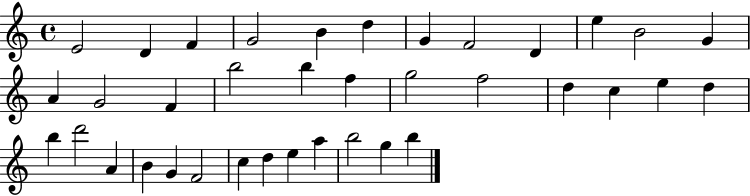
{
  \clef treble
  \time 4/4
  \defaultTimeSignature
  \key c \major
  e'2 d'4 f'4 | g'2 b'4 d''4 | g'4 f'2 d'4 | e''4 b'2 g'4 | \break a'4 g'2 f'4 | b''2 b''4 f''4 | g''2 f''2 | d''4 c''4 e''4 d''4 | \break b''4 d'''2 a'4 | b'4 g'4 f'2 | c''4 d''4 e''4 a''4 | b''2 g''4 b''4 | \break \bar "|."
}